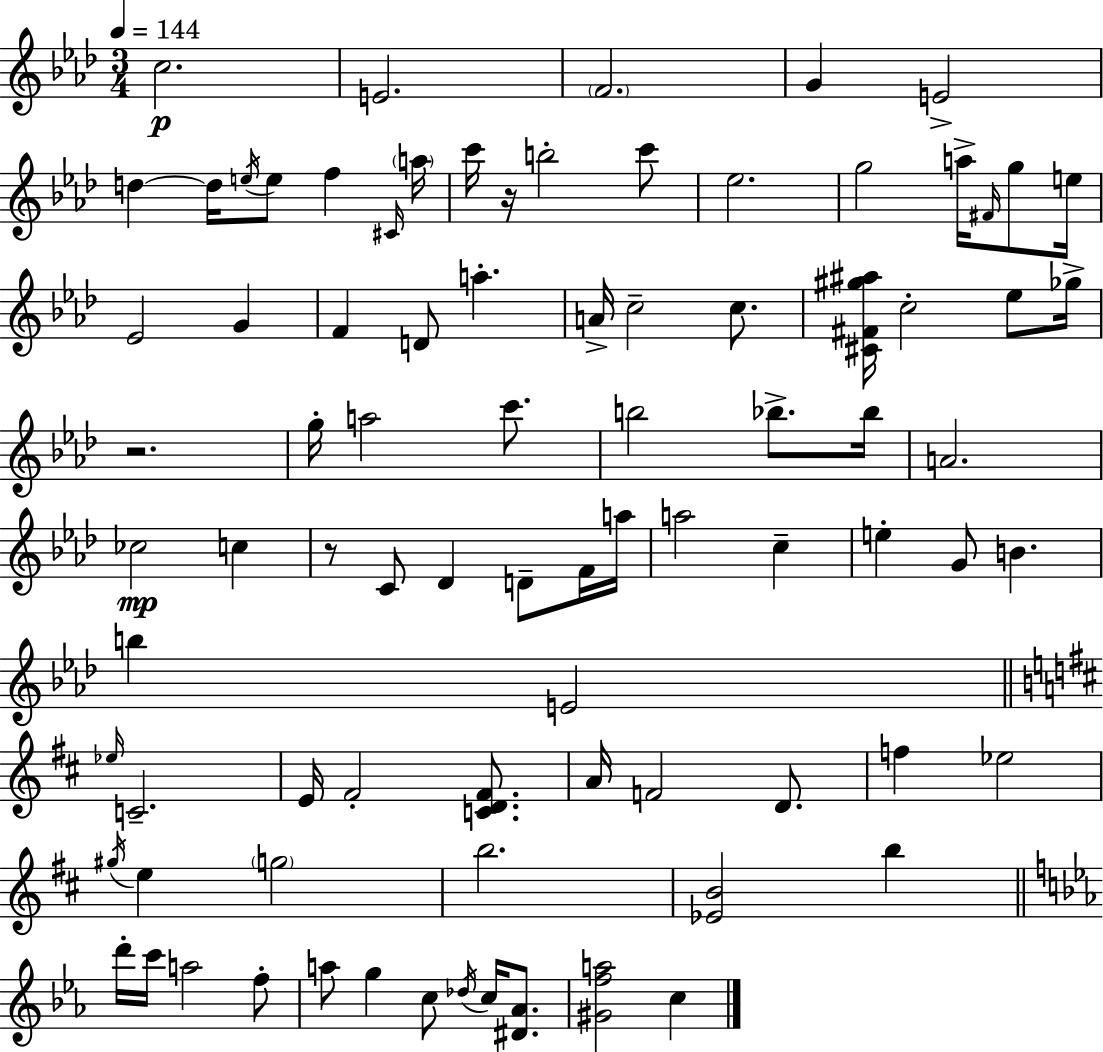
X:1
T:
M:3/4
L:1/8
Q:1/4=144
K:Fm
!p!c6 | =E6 | F6 | G2 !accent!=E4 |
=d2- =d/2 {/=e/2} =e f2 {^C/2} =a/2 | c'/2 z/2 .=b4 c' | e6 | g4 !accent!=a/2 {^F/2} g =e/2 |
E4 G2 | F2 =D .=a3 | !accent!=A/2 !tenuto!c4 c3/2 | [^C^F^g^a]/2 .=c4 e !accent!_g/2 |
z6 | .g/2 =a4 c'3/2 | =b4 !accent!_b3/2 _b/2 | =A6 |
!mp!_c4 =c2 | z C D2 !tenuto!=D F/2 =a/2 | =a4 !tenuto!c2 | .=e2 G =B3 |
=b2 =E4 ||
K:Bm
{_e/2} !tenuto!=C6 | E/2 .F4 [=CDF]3/2 | A/2 =F4 D3/2 | =f2 _e4 |
{/^g/2} e2 =g4 | b6 | [_EB]4 b2 ||
K:Eb
.d'/2 c'/2 =a4 .f | =a g2 c {/_d/2} c/2 [^D_A]3/2 | [^Gf=a]4 c2 |]